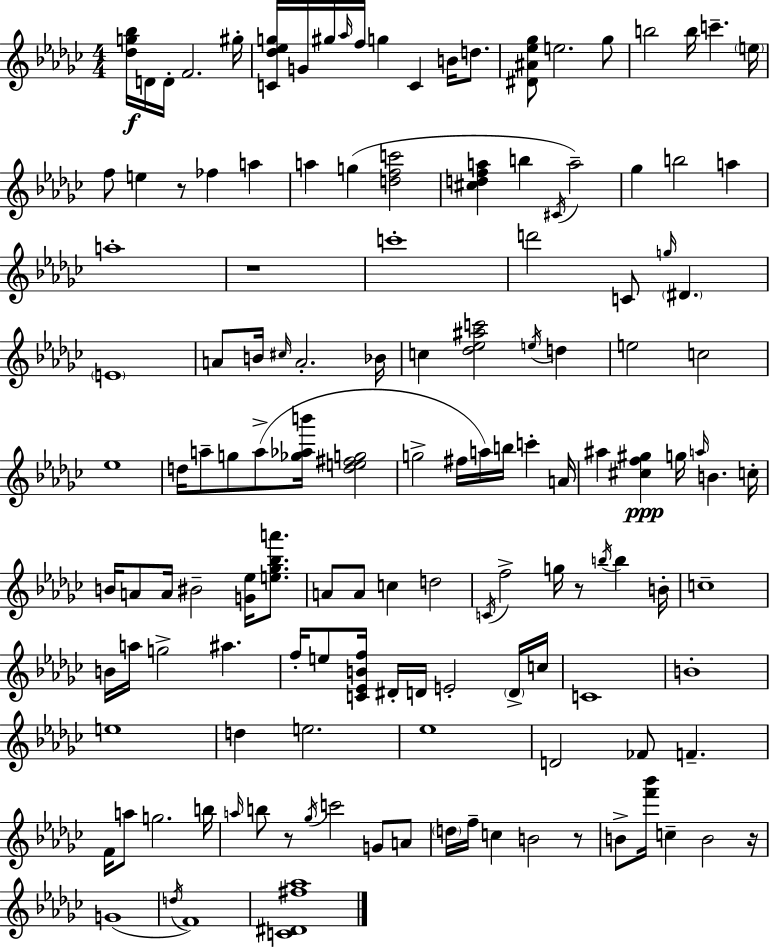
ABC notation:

X:1
T:
M:4/4
L:1/8
K:Ebm
!f![d=gb]/2 =D/2 .=D/2 F6 .^g/2 | [=Cde=g]/2 =G/2 ^g/2 {a/2} f/2 =g2 =C2 =B/2 =d3/2 | [^D^Aeg] =e6 g | =b4 =b/2 !tenuto!=c'3 =e/2 |
f =e2 z _f2 =a2 | =a2 (=g2 [=df=c']4 | [^c=df=a]2 =b2 {/^C/2} !tenuto!=a4) | g2 =b4 =a2 |
.=a8 | z8 | .=c'8 | =d'4 =C {=g/2} ^D3 |
=E8 | =A =B/2 {^c/2} .=A6 _B/2 | =c2 [de^a=c']4 {/=e/2} =d2 | =e4 =c4 |
e8 | =d/2 !tenuto!=a =g (!accent!=a [_g_a=b']/2 [=d=e^f=g]4 | !accent!=g4 ^f/2 =a/2) =b/2 .=c'2 =A/2 | ^a2 !ppp![^cf^g]2 =g/2 {=a/2} =B3 .=c/2 |
=B/2 =A =A/2 !tenuto!^B4 [=Ge]/2 [=e_g_b=a']3/2 | =A =A =c2 =d4 | {/=C/2} !accent!f4 =g/2 z {/=b/2} =b2 .=B/2 | !tenuto!=c8 |
=B/2 =a/2 !accent!=g4 ^a3 | .f/2 =e [=C_E=Bf]/2 .^D/2 =D/2 .=E4 !accent!=D/2 =c/2 | =C8 | .=B8 |
=e8 | =d2 =e6 | e8 | =D4 _F !tenuto!=F3 |
F/2 =a =g6 =b/2 | {=a/2} =b z {/g/2} =c'4 =G =A | =d/2 !tenuto!f/2 =c2 =B4 z | !accent!=B [f'_b']/2 !tenuto!=c2 =B4 z/2 |
(=G8 | {/=d/2} F8) | [=C^D^fa]8 |]